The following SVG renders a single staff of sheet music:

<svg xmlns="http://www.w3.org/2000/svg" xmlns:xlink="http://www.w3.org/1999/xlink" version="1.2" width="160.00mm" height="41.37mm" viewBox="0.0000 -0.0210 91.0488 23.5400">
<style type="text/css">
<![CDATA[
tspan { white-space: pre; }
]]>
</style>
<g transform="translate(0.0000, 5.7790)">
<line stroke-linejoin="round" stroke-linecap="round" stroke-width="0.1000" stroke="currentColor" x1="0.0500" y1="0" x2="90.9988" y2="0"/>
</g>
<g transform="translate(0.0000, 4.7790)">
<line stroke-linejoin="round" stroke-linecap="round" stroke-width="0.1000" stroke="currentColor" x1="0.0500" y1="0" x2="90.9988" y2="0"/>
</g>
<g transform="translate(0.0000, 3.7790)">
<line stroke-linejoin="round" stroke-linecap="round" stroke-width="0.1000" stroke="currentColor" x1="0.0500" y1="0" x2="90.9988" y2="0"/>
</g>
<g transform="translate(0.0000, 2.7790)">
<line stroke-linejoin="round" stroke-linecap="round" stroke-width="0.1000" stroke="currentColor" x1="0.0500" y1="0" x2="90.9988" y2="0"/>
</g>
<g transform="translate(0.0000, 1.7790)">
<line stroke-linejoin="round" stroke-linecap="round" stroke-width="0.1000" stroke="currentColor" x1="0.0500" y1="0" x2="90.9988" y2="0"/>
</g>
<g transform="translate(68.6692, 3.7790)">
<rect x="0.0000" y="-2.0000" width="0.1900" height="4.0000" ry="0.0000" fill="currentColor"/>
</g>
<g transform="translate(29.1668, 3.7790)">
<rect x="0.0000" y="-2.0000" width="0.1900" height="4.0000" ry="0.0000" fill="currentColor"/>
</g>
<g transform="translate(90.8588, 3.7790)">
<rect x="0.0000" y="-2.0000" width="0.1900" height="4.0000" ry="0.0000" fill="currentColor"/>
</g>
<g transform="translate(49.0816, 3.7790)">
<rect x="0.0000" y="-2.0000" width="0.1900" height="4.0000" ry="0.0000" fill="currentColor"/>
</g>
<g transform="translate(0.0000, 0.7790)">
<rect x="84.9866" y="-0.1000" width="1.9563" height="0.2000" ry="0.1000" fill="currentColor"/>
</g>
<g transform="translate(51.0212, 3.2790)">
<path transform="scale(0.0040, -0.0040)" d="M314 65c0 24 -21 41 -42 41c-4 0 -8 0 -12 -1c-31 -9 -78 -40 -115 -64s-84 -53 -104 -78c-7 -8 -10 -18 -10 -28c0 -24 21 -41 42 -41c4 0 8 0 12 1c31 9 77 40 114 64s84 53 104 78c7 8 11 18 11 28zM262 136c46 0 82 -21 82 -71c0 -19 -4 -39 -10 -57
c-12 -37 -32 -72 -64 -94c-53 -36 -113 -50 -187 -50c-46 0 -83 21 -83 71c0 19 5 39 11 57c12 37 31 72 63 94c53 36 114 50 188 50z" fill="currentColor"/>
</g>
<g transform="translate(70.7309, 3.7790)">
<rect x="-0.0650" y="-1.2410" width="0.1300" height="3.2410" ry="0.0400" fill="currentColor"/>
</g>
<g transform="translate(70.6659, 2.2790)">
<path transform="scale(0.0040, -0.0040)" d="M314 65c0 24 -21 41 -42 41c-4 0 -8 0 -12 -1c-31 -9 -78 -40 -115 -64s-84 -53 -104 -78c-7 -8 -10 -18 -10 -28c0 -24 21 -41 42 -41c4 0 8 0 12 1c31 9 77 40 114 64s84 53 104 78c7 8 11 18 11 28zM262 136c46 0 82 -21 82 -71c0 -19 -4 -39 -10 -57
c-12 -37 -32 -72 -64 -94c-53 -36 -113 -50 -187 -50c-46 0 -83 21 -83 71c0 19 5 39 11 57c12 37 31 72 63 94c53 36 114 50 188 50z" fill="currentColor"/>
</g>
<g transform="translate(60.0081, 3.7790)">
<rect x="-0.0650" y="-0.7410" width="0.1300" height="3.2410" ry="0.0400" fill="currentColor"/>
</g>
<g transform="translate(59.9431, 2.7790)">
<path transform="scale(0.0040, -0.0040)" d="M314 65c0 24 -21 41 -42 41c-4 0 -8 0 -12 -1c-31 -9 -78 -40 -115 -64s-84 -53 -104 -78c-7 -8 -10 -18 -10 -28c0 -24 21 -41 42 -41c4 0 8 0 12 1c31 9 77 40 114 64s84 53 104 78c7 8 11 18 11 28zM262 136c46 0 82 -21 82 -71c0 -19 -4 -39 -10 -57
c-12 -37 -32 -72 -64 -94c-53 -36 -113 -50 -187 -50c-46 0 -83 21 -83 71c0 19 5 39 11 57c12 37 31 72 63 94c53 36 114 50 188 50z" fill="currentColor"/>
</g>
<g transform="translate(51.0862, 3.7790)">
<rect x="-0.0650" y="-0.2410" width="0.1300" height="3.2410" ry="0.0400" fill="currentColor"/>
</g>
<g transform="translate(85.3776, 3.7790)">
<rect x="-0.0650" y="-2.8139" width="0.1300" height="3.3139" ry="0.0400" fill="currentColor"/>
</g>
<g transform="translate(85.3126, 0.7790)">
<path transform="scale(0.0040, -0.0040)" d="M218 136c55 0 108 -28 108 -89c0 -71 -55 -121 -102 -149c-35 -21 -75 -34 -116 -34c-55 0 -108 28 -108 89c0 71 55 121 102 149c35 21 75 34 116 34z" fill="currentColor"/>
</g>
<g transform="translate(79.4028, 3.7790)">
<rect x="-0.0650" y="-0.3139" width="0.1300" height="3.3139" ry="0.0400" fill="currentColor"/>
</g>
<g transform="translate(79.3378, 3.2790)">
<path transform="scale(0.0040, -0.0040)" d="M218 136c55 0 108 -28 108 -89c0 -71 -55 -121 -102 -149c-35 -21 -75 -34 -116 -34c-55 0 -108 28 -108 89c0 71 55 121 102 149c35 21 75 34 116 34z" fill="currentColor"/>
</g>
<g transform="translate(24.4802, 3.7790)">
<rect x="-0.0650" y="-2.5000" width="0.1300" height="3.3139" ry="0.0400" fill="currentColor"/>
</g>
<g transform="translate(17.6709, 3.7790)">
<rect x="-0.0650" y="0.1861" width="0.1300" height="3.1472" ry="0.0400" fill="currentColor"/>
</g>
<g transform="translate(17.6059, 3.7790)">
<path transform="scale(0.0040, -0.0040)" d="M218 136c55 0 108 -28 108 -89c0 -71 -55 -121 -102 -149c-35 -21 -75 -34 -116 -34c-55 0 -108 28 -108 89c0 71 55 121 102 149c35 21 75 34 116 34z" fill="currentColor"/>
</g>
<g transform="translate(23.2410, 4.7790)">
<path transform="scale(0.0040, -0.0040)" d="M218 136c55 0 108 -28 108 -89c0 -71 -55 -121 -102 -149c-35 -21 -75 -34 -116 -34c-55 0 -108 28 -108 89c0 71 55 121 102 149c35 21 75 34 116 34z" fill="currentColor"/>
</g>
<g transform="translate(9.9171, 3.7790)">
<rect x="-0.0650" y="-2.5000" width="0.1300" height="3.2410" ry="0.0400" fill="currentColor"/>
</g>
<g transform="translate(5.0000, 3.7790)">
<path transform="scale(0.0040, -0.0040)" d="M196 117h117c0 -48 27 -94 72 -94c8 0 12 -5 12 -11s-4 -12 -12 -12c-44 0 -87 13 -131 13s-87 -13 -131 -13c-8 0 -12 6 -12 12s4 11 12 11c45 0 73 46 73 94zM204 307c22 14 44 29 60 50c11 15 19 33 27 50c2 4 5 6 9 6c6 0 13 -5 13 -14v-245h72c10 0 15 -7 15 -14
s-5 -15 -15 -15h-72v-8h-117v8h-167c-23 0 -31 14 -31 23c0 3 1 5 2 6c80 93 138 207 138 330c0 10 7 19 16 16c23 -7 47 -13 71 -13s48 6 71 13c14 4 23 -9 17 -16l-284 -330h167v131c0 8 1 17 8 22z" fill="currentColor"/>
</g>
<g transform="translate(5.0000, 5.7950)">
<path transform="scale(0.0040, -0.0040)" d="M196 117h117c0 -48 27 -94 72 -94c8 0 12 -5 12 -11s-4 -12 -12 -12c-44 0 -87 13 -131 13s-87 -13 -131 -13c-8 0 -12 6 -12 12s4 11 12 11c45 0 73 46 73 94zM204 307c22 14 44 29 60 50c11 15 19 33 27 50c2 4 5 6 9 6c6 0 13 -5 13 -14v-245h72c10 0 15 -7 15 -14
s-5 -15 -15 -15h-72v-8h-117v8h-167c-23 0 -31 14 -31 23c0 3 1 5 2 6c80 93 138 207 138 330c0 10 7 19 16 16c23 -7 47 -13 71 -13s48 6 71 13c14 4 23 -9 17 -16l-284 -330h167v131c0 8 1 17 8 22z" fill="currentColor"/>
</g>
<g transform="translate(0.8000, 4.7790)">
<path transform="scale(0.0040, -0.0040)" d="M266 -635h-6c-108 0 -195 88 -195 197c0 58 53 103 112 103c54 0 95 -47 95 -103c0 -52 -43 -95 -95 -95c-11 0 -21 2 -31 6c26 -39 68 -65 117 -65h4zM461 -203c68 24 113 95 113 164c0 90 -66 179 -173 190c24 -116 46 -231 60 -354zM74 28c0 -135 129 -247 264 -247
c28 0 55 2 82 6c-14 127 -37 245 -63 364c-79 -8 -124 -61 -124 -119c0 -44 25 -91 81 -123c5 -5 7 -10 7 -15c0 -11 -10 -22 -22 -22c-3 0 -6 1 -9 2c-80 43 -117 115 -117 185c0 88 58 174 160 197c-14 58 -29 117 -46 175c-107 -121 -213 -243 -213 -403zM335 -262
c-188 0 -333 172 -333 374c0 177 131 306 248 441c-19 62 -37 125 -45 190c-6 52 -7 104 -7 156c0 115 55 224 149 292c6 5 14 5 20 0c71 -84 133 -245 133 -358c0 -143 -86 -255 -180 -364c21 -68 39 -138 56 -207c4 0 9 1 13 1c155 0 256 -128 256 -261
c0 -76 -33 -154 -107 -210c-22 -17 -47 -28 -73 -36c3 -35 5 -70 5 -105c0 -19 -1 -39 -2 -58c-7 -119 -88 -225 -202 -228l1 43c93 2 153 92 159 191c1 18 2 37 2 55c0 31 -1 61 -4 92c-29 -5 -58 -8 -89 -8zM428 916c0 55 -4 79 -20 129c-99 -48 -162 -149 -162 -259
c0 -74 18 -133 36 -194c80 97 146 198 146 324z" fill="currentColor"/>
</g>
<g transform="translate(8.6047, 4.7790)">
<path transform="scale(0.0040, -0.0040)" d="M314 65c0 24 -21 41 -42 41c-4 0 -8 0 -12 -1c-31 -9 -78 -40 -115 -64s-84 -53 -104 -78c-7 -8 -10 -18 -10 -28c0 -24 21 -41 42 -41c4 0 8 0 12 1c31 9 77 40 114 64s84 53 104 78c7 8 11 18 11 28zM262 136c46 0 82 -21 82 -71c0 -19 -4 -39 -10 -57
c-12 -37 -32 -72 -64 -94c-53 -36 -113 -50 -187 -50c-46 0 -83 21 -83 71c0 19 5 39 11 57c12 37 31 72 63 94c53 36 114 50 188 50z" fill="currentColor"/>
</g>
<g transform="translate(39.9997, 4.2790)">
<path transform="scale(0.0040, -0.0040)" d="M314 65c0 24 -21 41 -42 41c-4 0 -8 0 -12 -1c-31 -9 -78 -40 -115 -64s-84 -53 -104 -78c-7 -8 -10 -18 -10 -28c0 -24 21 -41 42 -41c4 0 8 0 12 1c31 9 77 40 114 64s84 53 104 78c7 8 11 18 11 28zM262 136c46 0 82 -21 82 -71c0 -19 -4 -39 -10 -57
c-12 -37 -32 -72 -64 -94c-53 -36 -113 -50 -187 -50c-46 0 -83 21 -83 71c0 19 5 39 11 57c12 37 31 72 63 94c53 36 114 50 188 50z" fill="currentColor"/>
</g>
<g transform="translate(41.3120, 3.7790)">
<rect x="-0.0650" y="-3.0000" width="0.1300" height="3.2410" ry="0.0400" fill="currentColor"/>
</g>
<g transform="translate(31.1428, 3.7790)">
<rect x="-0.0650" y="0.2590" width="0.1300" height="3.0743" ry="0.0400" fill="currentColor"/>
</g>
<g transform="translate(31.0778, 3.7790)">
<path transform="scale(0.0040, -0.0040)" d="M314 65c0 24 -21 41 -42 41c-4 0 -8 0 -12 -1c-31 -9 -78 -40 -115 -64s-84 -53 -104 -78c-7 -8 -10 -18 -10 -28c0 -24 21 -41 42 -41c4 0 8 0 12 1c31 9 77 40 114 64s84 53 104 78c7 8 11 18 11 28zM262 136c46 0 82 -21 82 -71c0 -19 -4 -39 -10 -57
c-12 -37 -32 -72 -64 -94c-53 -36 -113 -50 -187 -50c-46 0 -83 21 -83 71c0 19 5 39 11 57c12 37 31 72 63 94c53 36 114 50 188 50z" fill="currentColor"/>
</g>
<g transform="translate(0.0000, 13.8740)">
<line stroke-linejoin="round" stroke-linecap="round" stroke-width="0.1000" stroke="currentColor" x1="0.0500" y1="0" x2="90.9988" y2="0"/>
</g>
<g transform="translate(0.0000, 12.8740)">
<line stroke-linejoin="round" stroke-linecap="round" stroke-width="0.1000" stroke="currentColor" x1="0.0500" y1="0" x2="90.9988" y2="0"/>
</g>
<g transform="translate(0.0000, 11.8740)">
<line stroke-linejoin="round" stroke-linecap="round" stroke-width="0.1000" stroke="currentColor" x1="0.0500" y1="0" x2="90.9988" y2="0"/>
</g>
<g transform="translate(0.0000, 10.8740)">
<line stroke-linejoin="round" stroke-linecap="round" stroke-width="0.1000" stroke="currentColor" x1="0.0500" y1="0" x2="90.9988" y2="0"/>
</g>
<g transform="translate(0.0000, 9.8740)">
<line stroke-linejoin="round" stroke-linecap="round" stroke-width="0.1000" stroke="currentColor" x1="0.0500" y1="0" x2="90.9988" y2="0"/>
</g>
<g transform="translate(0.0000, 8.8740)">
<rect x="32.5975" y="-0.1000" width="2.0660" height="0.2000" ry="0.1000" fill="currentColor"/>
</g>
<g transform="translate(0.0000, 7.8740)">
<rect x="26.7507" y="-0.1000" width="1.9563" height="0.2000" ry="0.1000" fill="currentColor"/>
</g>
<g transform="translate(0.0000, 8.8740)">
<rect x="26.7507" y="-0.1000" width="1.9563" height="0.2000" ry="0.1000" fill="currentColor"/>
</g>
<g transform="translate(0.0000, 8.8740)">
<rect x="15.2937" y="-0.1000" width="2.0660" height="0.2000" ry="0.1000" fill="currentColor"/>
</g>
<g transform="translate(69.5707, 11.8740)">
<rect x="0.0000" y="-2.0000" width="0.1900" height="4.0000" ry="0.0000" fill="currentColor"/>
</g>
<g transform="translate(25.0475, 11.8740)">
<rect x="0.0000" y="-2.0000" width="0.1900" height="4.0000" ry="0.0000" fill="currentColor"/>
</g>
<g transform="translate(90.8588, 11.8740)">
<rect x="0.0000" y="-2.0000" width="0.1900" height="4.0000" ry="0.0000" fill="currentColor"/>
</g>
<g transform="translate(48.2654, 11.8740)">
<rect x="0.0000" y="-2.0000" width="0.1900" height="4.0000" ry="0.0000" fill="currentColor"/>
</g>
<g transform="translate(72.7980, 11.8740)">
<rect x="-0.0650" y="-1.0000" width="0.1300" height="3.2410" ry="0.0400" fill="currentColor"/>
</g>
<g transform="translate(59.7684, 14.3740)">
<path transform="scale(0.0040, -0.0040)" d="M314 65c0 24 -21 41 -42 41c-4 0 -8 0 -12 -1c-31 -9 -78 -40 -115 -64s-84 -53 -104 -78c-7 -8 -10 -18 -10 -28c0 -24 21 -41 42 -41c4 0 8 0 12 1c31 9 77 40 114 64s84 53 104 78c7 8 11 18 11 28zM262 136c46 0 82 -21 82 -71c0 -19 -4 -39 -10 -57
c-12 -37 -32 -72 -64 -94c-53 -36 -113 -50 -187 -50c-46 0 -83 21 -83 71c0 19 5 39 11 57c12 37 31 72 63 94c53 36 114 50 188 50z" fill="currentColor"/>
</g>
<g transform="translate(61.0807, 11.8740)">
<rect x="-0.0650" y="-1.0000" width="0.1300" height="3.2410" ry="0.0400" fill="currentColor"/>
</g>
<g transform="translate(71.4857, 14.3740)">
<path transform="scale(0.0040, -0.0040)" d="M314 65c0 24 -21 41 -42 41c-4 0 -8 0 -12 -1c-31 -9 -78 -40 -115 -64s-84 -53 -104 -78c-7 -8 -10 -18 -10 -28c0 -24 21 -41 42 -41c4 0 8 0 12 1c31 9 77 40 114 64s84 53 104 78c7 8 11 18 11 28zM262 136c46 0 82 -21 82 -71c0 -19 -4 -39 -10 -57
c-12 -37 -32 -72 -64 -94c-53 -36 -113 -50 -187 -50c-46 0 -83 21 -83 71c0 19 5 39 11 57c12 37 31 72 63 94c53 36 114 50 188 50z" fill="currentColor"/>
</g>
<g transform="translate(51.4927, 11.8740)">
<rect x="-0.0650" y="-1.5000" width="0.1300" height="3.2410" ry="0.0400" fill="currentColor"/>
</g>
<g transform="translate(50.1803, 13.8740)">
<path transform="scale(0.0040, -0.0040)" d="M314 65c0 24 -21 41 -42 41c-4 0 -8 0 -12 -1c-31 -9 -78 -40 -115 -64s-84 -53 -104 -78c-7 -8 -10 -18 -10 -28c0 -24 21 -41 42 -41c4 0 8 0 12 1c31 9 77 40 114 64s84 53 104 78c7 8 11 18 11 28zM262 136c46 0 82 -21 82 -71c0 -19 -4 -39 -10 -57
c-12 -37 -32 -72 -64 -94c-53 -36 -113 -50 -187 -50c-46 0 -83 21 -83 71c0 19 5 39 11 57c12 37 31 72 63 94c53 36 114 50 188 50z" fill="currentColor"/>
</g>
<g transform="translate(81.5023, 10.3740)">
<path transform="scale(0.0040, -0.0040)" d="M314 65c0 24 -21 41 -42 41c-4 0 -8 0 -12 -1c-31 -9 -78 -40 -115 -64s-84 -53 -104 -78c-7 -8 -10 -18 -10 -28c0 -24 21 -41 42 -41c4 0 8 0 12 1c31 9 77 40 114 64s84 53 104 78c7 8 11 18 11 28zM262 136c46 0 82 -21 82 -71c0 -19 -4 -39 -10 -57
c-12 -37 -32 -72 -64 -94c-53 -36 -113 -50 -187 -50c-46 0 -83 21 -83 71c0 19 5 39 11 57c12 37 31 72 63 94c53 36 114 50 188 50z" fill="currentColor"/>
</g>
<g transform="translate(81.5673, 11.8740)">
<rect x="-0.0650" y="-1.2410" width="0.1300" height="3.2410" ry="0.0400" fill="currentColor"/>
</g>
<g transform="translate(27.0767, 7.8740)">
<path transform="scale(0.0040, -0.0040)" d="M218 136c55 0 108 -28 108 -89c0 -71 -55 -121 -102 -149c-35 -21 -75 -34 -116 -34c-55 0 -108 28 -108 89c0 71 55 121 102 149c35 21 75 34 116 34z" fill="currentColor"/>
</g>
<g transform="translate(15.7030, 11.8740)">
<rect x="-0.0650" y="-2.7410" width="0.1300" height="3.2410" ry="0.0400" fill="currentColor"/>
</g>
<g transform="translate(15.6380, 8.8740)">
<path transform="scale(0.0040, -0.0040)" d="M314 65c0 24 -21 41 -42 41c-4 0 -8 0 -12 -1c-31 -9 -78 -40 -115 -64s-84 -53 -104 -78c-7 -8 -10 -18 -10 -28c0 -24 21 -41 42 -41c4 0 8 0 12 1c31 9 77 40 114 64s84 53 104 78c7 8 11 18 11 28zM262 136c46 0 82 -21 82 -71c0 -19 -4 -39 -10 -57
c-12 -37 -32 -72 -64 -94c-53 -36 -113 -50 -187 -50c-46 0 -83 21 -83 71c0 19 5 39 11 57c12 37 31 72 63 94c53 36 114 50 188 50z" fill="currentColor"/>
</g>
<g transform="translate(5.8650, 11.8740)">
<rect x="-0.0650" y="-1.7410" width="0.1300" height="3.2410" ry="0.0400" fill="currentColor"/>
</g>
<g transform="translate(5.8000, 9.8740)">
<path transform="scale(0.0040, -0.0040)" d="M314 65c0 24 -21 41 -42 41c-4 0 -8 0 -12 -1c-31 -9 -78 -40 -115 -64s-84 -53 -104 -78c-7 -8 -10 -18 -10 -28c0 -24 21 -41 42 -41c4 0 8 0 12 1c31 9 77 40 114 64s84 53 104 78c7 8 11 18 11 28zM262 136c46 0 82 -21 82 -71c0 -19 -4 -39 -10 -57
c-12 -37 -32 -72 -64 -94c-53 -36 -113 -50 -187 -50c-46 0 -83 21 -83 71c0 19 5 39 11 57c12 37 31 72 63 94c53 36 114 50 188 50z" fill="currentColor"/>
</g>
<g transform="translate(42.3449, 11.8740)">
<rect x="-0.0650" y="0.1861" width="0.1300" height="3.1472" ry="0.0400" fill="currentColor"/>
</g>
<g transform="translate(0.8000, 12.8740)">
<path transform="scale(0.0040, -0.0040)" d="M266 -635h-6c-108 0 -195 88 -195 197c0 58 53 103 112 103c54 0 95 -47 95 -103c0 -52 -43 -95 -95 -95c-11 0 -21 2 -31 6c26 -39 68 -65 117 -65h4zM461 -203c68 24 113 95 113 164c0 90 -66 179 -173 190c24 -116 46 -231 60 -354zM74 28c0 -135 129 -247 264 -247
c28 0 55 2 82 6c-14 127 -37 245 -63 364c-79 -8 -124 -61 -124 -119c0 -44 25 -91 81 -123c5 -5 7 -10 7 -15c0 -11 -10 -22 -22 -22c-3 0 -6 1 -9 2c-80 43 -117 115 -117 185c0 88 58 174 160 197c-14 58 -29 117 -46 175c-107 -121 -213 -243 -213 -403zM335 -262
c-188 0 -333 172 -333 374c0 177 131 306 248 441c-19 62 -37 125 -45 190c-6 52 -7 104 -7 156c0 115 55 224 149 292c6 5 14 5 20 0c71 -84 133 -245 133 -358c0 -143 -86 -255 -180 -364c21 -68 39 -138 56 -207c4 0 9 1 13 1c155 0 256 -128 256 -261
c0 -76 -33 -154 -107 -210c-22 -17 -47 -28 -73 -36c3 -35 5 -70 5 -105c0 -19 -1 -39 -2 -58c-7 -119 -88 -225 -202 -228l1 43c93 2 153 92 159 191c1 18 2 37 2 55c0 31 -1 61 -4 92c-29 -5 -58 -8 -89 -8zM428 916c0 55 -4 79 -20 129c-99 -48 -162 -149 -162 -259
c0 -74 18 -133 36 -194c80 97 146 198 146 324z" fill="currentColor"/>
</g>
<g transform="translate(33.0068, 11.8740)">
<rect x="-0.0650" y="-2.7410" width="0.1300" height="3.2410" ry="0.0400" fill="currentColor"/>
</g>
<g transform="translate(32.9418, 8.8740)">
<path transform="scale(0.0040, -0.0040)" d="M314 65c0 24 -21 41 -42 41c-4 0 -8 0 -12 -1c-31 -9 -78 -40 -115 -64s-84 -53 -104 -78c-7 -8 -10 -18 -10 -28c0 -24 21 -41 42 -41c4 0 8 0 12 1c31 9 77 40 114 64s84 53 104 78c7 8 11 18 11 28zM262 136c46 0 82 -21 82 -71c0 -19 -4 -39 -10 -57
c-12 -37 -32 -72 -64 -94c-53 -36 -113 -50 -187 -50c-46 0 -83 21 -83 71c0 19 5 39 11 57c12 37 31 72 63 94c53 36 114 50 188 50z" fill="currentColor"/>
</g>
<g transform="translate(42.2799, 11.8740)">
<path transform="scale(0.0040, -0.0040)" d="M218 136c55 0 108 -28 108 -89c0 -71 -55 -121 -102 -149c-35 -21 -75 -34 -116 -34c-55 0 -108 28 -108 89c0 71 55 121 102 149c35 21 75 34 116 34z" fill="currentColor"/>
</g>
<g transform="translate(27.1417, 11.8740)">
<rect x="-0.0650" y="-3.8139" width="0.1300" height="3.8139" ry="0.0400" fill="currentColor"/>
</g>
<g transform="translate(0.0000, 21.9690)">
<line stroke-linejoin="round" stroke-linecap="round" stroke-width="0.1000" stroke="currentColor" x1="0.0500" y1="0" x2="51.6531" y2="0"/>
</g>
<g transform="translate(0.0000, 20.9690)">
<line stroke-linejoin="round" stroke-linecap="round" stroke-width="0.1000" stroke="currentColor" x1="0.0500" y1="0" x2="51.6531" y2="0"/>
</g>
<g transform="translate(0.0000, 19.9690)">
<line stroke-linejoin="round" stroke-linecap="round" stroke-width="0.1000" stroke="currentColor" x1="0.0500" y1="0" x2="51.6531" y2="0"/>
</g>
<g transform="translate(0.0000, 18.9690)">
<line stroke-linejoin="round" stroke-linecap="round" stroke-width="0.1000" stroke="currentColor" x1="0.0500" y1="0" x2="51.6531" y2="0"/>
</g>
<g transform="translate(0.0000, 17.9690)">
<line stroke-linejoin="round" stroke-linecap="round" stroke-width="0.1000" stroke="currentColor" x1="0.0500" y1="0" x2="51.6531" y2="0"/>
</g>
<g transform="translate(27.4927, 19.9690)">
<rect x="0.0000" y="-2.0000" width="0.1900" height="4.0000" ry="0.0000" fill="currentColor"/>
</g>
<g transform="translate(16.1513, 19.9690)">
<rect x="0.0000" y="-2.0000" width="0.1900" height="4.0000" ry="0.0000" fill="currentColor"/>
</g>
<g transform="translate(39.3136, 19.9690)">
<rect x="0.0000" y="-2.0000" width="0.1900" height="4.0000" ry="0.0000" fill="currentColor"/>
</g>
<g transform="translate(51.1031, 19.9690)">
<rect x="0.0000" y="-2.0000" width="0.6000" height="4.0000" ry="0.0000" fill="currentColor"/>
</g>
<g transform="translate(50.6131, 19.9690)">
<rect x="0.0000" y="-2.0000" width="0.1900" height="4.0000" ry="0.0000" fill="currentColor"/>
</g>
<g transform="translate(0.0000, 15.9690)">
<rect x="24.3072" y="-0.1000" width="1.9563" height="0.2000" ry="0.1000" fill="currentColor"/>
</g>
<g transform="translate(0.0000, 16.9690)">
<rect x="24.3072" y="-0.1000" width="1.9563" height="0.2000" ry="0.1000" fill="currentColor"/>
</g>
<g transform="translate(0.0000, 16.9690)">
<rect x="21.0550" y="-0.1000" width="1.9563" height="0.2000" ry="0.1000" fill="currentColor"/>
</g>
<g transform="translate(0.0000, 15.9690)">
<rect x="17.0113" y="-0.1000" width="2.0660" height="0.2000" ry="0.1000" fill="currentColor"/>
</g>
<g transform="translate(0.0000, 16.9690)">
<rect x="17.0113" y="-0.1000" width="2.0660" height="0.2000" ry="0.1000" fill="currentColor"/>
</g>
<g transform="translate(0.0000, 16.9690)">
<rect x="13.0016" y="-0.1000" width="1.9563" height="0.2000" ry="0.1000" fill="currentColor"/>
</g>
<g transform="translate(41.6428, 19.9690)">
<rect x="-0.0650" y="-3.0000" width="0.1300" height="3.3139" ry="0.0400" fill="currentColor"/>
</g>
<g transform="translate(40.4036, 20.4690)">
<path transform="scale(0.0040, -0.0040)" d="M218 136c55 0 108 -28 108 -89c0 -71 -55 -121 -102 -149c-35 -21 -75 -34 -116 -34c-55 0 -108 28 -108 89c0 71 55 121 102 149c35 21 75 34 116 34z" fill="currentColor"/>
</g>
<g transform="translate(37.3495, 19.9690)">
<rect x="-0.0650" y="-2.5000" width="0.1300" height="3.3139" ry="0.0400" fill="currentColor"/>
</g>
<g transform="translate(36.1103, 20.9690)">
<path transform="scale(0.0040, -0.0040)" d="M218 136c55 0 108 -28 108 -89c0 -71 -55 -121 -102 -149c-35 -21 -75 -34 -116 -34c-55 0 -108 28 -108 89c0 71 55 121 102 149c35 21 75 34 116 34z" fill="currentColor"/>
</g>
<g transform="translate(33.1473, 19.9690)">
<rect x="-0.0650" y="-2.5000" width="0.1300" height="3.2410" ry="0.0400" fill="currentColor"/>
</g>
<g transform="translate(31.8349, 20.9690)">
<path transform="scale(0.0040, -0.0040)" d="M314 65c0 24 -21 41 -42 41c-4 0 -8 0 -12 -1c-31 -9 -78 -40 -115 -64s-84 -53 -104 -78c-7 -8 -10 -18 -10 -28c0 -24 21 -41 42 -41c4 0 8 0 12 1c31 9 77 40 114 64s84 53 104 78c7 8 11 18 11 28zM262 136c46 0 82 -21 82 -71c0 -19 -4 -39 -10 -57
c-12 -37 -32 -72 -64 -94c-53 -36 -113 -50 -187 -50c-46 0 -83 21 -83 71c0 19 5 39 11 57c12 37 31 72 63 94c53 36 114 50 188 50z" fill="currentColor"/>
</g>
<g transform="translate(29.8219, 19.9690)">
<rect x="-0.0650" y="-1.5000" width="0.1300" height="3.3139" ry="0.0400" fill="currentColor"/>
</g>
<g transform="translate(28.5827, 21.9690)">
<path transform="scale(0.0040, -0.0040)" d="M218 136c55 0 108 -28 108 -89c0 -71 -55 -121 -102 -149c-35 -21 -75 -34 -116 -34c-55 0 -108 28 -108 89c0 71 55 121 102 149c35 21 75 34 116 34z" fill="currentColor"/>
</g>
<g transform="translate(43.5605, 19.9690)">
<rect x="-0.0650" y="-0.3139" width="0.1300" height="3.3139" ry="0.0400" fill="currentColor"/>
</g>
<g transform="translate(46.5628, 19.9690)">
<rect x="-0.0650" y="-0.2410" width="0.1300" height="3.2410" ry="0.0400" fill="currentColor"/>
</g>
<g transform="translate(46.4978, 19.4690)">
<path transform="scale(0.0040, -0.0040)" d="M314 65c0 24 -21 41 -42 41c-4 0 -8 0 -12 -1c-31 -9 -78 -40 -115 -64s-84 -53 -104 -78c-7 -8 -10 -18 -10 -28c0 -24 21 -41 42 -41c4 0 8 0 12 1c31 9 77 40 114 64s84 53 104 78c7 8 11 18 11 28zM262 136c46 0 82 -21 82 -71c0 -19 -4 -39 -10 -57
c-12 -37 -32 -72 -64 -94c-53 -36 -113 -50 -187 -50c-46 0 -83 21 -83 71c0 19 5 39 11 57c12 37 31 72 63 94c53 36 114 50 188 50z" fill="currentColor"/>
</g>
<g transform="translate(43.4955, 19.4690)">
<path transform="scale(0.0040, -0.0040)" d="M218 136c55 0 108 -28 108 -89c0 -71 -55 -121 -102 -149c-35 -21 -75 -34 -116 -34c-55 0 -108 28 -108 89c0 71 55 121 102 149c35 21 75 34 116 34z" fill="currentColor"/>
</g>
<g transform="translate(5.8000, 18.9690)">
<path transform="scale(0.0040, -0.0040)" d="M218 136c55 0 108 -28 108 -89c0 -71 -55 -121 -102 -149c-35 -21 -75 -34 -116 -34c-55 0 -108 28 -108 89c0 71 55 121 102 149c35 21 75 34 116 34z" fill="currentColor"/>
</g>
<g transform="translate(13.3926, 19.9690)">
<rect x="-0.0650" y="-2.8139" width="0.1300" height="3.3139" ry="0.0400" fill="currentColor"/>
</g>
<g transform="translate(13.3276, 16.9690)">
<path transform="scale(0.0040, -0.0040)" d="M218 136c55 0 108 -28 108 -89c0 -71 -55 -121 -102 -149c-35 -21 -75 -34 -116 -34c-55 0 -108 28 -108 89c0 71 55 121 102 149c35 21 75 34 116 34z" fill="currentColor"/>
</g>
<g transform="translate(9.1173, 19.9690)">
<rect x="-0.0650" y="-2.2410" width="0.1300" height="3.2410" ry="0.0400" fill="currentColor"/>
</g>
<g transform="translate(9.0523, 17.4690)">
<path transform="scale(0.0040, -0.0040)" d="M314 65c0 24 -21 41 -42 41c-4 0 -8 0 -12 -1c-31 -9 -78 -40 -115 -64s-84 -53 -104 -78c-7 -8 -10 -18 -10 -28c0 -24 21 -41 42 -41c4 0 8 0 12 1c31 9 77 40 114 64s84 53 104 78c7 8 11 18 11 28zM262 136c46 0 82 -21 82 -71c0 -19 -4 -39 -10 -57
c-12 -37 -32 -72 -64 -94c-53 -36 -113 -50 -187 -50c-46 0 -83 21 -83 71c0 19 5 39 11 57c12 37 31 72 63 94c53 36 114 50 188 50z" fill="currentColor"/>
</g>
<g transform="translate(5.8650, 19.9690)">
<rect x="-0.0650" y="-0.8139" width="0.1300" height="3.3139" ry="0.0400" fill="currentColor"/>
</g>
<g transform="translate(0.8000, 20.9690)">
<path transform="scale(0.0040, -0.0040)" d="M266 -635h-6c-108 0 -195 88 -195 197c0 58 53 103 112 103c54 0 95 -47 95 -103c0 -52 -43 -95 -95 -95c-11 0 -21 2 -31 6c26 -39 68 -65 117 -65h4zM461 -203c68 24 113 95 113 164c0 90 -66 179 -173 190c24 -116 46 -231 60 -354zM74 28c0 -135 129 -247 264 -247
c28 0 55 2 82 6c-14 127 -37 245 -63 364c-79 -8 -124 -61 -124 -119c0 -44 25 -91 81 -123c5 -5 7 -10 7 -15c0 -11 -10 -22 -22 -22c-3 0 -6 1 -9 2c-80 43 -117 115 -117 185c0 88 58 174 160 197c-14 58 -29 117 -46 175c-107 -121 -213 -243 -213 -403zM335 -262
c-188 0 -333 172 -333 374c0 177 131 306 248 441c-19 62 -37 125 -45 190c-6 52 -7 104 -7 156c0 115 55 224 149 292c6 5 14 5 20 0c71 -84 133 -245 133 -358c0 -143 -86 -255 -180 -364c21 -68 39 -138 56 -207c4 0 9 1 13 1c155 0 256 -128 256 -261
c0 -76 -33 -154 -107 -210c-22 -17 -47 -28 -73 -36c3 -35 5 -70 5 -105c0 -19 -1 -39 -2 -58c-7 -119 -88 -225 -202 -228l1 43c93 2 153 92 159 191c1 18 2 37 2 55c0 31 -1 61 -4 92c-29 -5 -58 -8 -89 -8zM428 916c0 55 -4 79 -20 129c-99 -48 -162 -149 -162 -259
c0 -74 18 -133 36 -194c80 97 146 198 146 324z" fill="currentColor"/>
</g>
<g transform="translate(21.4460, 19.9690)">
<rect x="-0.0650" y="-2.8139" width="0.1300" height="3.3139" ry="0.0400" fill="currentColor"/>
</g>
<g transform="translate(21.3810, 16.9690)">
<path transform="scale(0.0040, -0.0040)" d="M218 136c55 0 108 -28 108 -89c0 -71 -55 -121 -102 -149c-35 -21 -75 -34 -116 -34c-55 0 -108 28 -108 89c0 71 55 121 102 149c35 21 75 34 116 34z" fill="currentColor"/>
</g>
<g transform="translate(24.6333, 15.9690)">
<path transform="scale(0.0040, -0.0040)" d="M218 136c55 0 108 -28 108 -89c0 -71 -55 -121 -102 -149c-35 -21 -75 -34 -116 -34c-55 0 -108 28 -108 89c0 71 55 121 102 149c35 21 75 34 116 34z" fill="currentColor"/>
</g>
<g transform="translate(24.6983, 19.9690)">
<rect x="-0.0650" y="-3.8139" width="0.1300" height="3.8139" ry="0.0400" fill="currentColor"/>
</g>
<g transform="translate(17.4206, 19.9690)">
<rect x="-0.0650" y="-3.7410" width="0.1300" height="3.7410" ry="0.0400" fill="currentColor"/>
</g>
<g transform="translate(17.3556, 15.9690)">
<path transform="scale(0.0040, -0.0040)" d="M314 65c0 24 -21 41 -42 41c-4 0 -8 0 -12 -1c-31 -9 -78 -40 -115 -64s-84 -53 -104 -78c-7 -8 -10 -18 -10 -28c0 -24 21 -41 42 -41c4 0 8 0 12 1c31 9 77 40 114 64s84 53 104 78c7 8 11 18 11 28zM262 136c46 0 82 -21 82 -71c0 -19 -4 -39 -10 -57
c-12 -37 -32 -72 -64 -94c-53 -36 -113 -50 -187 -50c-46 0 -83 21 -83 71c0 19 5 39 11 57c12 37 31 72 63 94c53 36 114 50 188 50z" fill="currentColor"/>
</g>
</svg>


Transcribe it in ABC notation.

X:1
T:
M:4/4
L:1/8
K:C
G4 B2 G2 | B4 A4 | c4 d4 | e4 c2 a2 |
f4 a4 | c'2 a4 B2 | E4 D4 | D4 e4 |
d2 g4 a2 | c'4 a2 c'2 | E2 G4 G2 | A2 c2 c4 |]